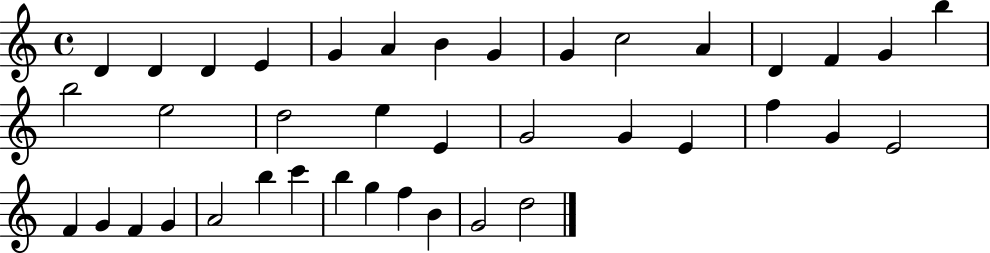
{
  \clef treble
  \time 4/4
  \defaultTimeSignature
  \key c \major
  d'4 d'4 d'4 e'4 | g'4 a'4 b'4 g'4 | g'4 c''2 a'4 | d'4 f'4 g'4 b''4 | \break b''2 e''2 | d''2 e''4 e'4 | g'2 g'4 e'4 | f''4 g'4 e'2 | \break f'4 g'4 f'4 g'4 | a'2 b''4 c'''4 | b''4 g''4 f''4 b'4 | g'2 d''2 | \break \bar "|."
}